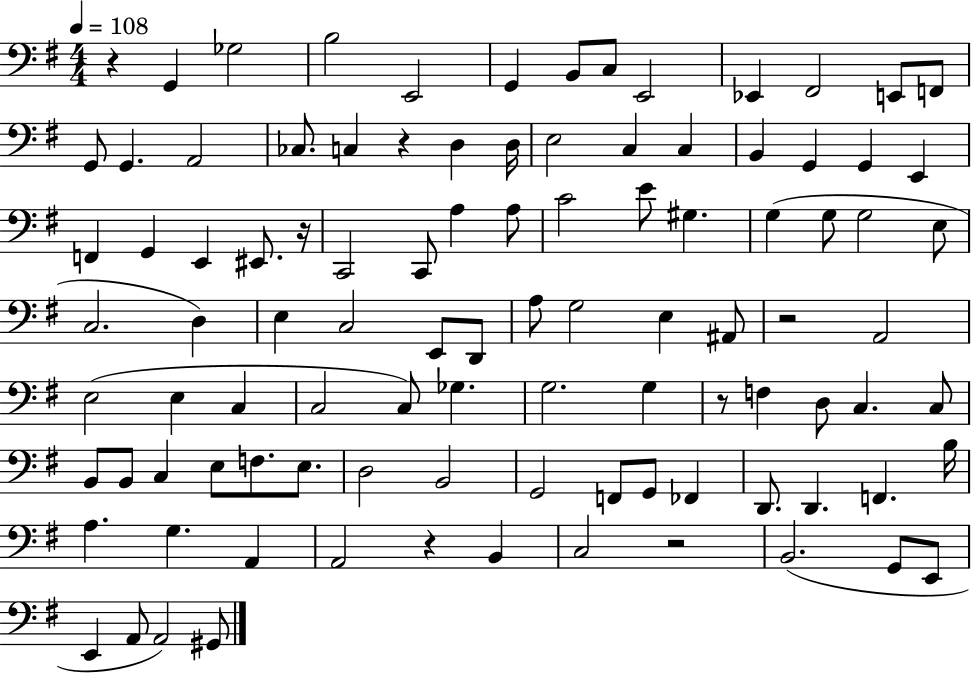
{
  \clef bass
  \numericTimeSignature
  \time 4/4
  \key g \major
  \tempo 4 = 108
  r4 g,4 ges2 | b2 e,2 | g,4 b,8 c8 e,2 | ees,4 fis,2 e,8 f,8 | \break g,8 g,4. a,2 | ces8. c4 r4 d4 d16 | e2 c4 c4 | b,4 g,4 g,4 e,4 | \break f,4 g,4 e,4 eis,8. r16 | c,2 c,8 a4 a8 | c'2 e'8 gis4. | g4( g8 g2 e8 | \break c2. d4) | e4 c2 e,8 d,8 | a8 g2 e4 ais,8 | r2 a,2 | \break e2( e4 c4 | c2 c8) ges4. | g2. g4 | r8 f4 d8 c4. c8 | \break b,8 b,8 c4 e8 f8. e8. | d2 b,2 | g,2 f,8 g,8 fes,4 | d,8. d,4. f,4. b16 | \break a4. g4. a,4 | a,2 r4 b,4 | c2 r2 | b,2.( g,8 e,8 | \break e,4 a,8 a,2) gis,8 | \bar "|."
}